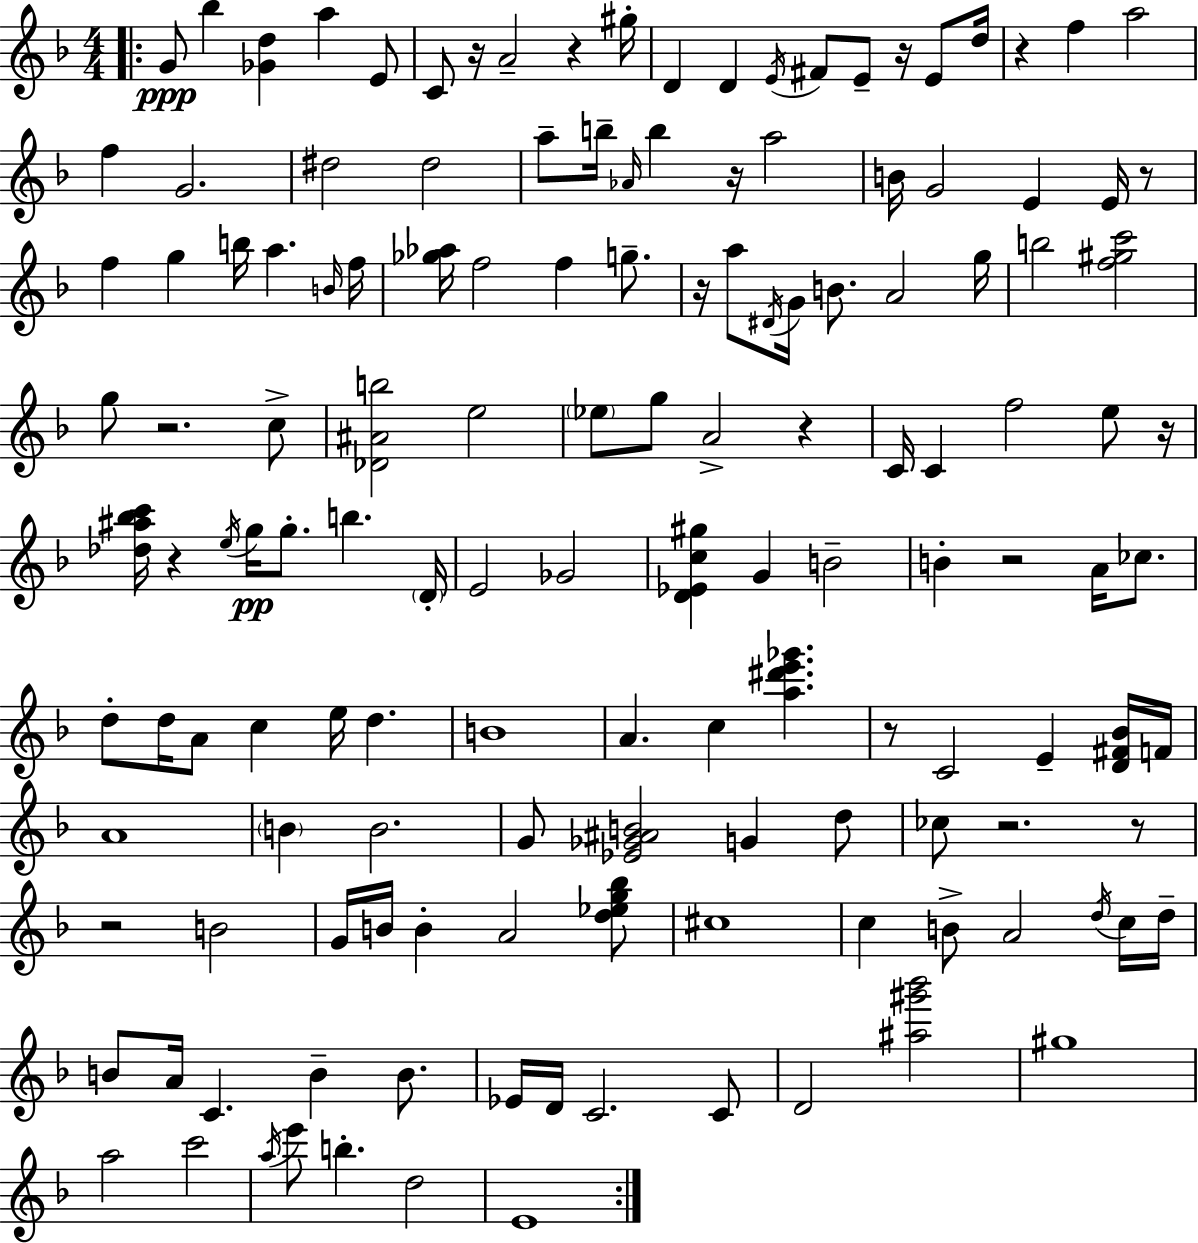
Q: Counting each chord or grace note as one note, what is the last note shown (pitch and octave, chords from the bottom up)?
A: E4